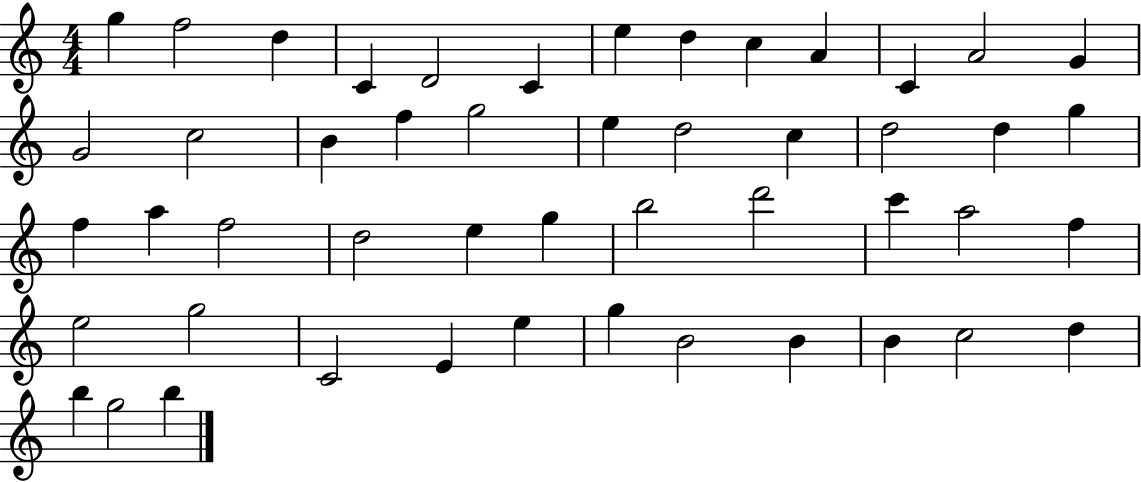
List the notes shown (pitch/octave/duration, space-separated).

G5/q F5/h D5/q C4/q D4/h C4/q E5/q D5/q C5/q A4/q C4/q A4/h G4/q G4/h C5/h B4/q F5/q G5/h E5/q D5/h C5/q D5/h D5/q G5/q F5/q A5/q F5/h D5/h E5/q G5/q B5/h D6/h C6/q A5/h F5/q E5/h G5/h C4/h E4/q E5/q G5/q B4/h B4/q B4/q C5/h D5/q B5/q G5/h B5/q